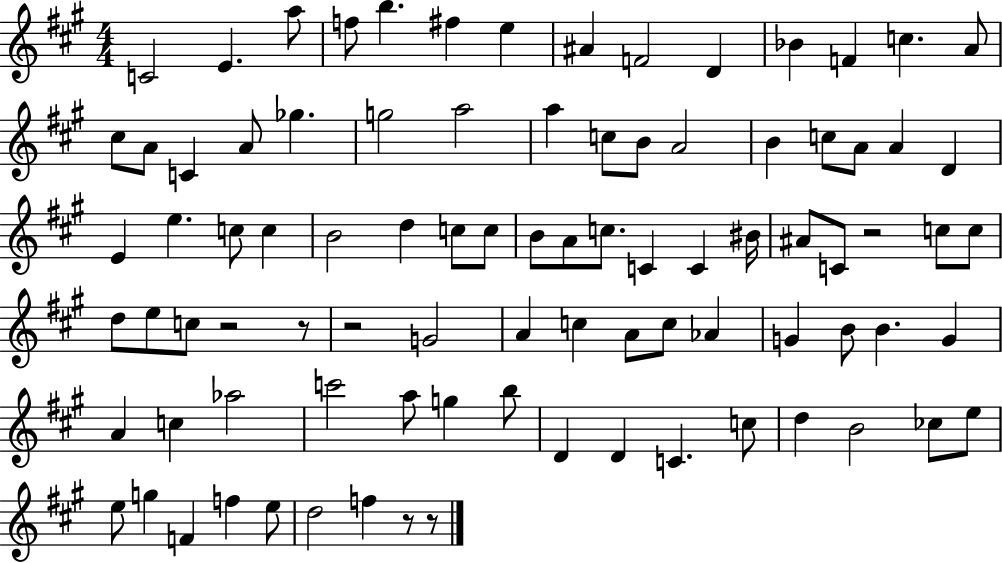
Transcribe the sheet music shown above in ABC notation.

X:1
T:
M:4/4
L:1/8
K:A
=C4 E3 a | =f b3 ^f2 e2 | ^A2 =F4 D2 | _B2 =F2 =c3 A |
c A =C2 A _g3 | =g4 a4 | a2 =c B A4 | B2 =c A A2 D2 |
E2 e3 =c =c2 | B4 d2 =c =c | B A =c3/2 =C2 =C2 ^B/2 | ^A =C z4 =c =c |
d e =c z4 z | z4 =G4 | A2 =c2 A =c _A2 | =G2 B B3 =G2 |
A2 =c2 _a4 | =c'4 a =g2 b | D2 D2 =C3 =c | d2 B4 _c e |
e =g2 =F2 =f2 e | d4 =f2 z z |]